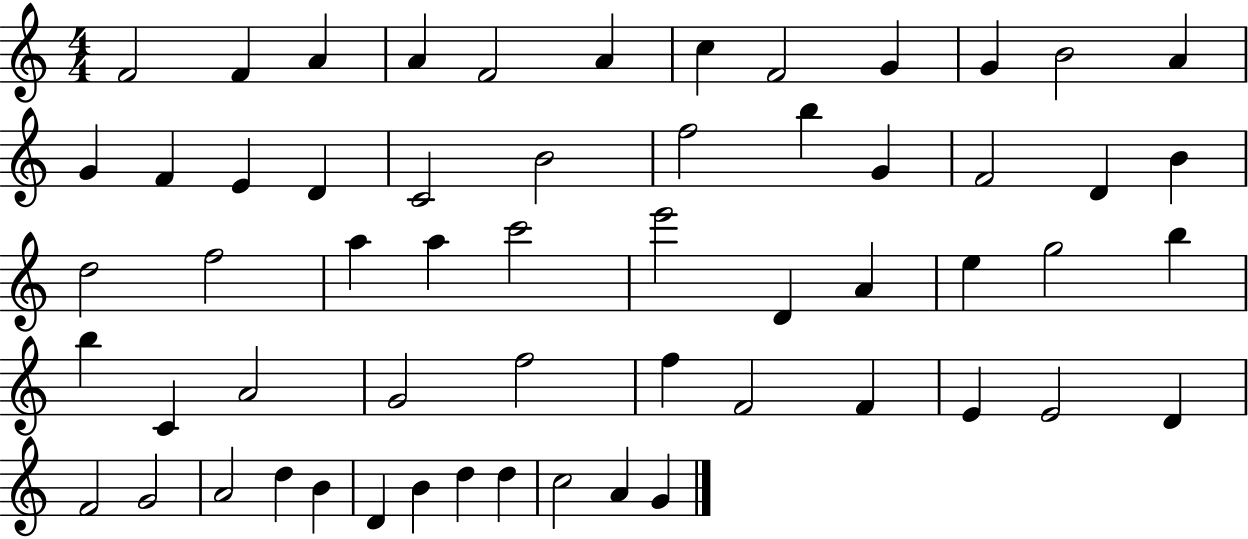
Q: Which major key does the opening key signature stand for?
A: C major